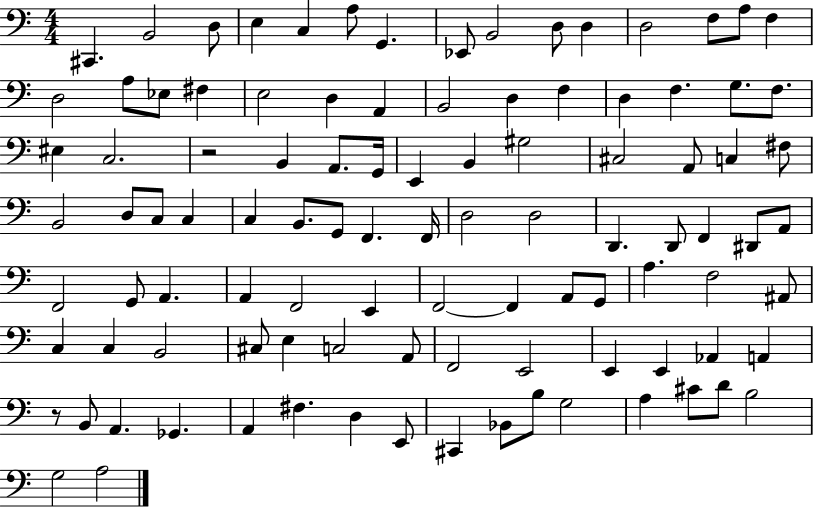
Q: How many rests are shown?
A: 2